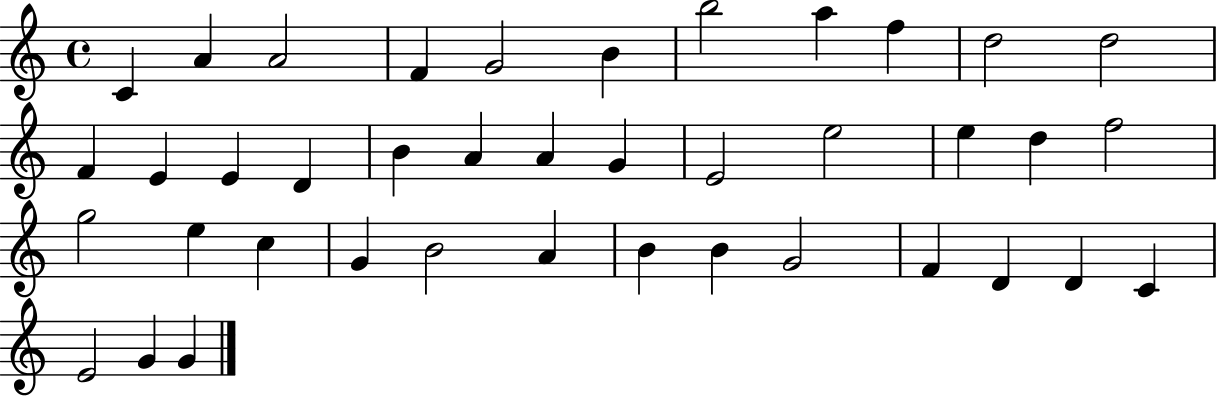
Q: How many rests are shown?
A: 0